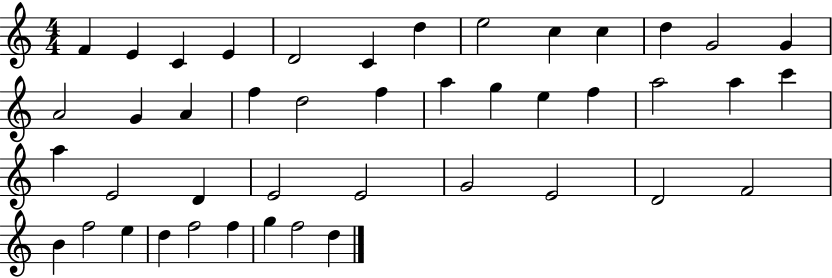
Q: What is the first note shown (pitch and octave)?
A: F4